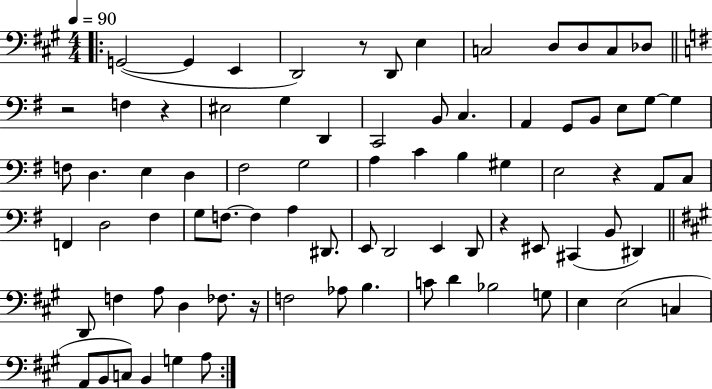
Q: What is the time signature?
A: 4/4